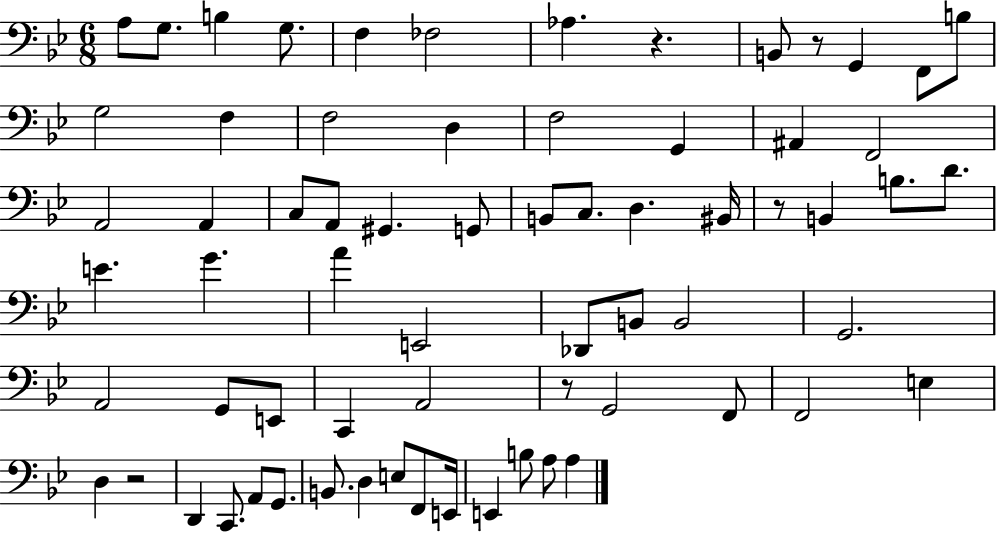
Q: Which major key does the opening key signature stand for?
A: Bb major